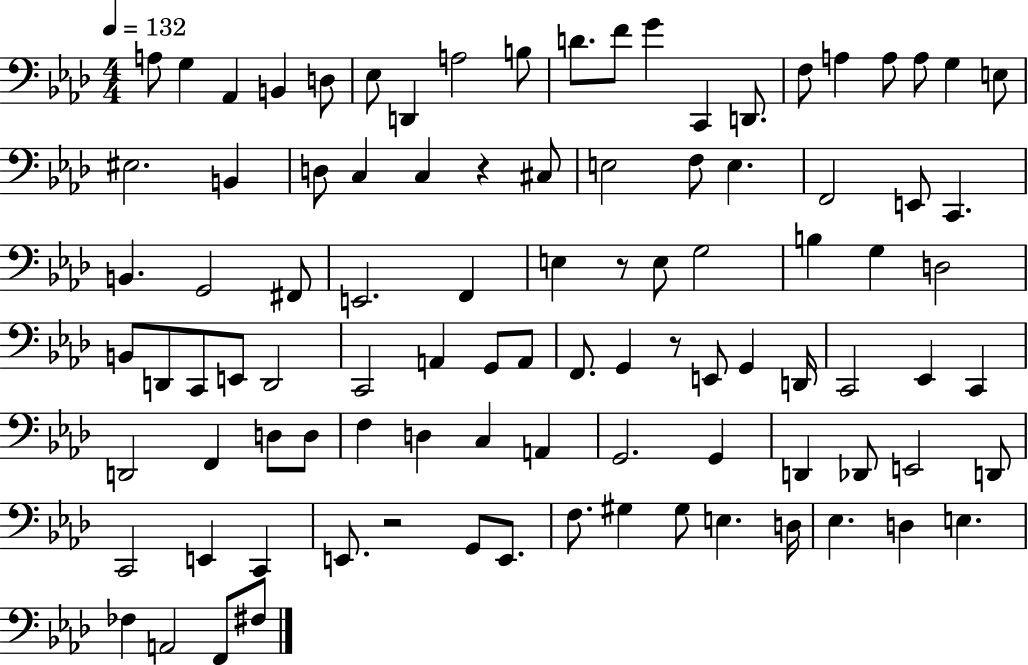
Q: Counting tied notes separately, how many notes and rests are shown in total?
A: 96